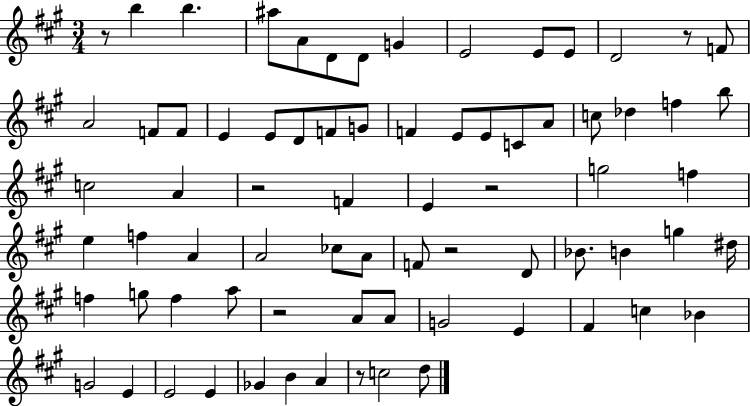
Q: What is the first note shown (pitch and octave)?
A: B5